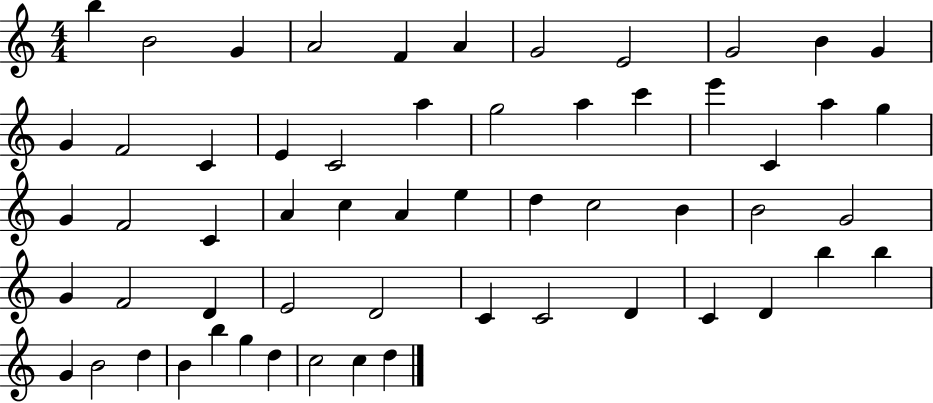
X:1
T:
M:4/4
L:1/8
K:C
b2 B4 G2 | A4 F2 A2 | G4 E4 | G4 B2 G2 |
G2 F4 C2 | E2 C4 a2 | g4 a2 c'2 | e'2 C2 a2 g2 |
G2 F4 C2 | A2 c2 A2 e2 | d2 c4 B2 | B4 G4 |
G2 F4 D2 | E4 D4 | C2 C4 D2 | C2 D2 b2 b2 |
G2 B4 d2 | B2 b2 g2 d2 | c4 c2 d2 |]